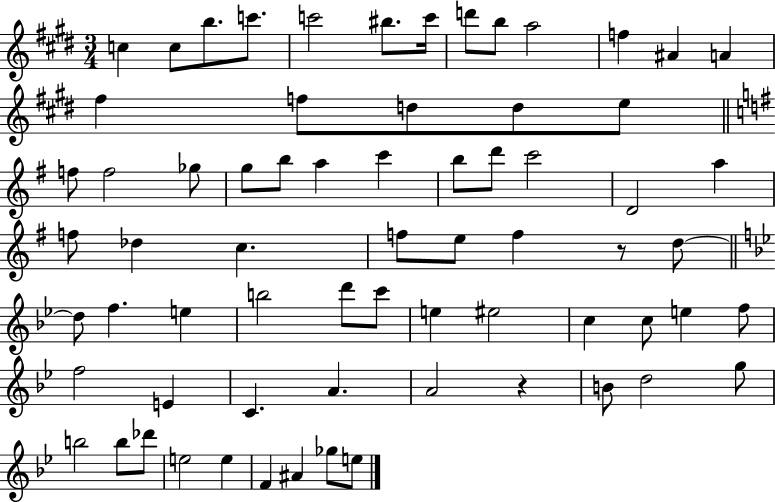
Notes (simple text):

C5/q C5/e B5/e. C6/e. C6/h B#5/e. C6/s D6/e B5/e A5/h F5/q A#4/q A4/q F#5/q F5/e D5/e D5/e E5/e F5/e F5/h Gb5/e G5/e B5/e A5/q C6/q B5/e D6/e C6/h D4/h A5/q F5/e Db5/q C5/q. F5/e E5/e F5/q R/e D5/e D5/e F5/q. E5/q B5/h D6/e C6/e E5/q E#5/h C5/q C5/e E5/q F5/e F5/h E4/q C4/q. A4/q. A4/h R/q B4/e D5/h G5/e B5/h B5/e Db6/e E5/h E5/q F4/q A#4/q Gb5/e E5/e